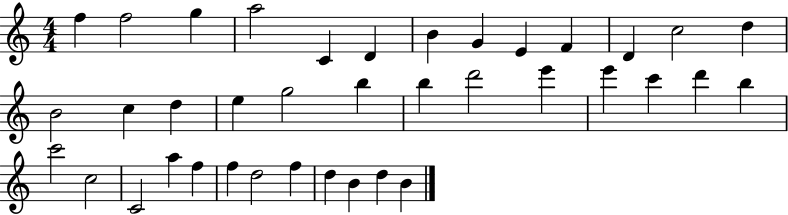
{
  \clef treble
  \numericTimeSignature
  \time 4/4
  \key c \major
  f''4 f''2 g''4 | a''2 c'4 d'4 | b'4 g'4 e'4 f'4 | d'4 c''2 d''4 | \break b'2 c''4 d''4 | e''4 g''2 b''4 | b''4 d'''2 e'''4 | e'''4 c'''4 d'''4 b''4 | \break c'''2 c''2 | c'2 a''4 f''4 | f''4 d''2 f''4 | d''4 b'4 d''4 b'4 | \break \bar "|."
}